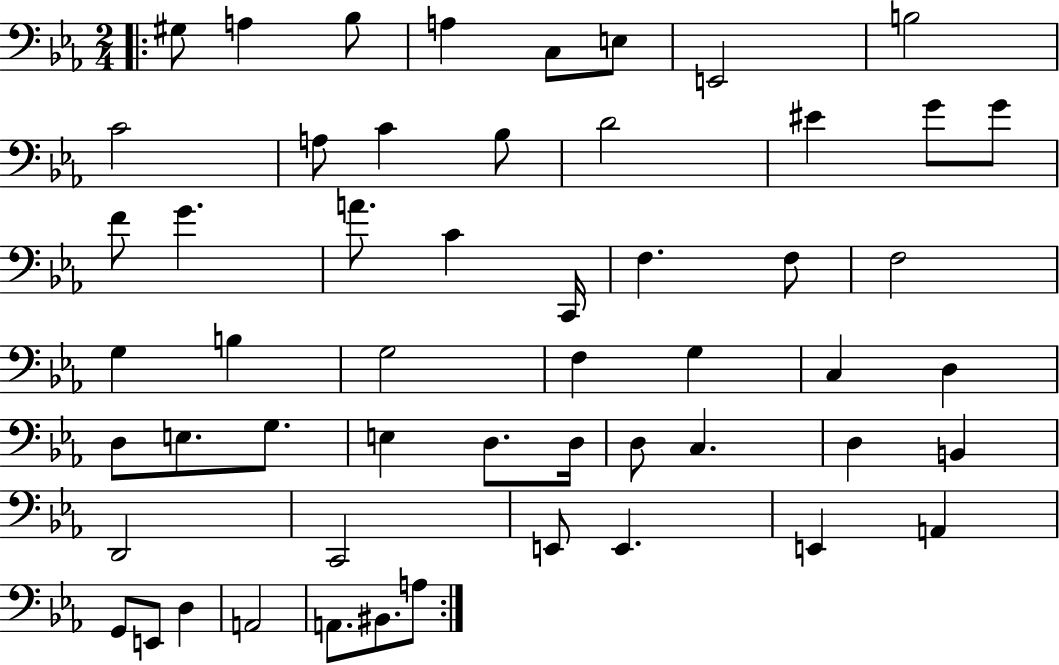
{
  \clef bass
  \numericTimeSignature
  \time 2/4
  \key ees \major
  \repeat volta 2 { \bar ".|:" gis8 a4 bes8 | a4 c8 e8 | e,2 | b2 | \break c'2 | a8 c'4 bes8 | d'2 | eis'4 g'8 g'8 | \break f'8 g'4. | a'8. c'4 c,16 | f4. f8 | f2 | \break g4 b4 | g2 | f4 g4 | c4 d4 | \break d8 e8. g8. | e4 d8. d16 | d8 c4. | d4 b,4 | \break d,2 | c,2 | e,8 e,4. | e,4 a,4 | \break g,8 e,8 d4 | a,2 | a,8. bis,8. a8 | }
}